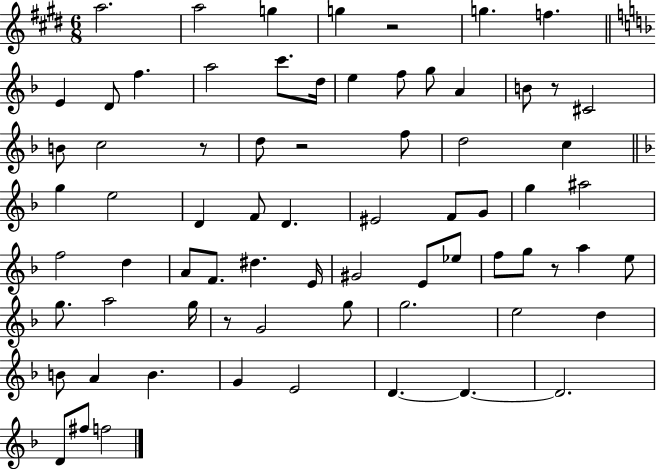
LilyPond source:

{
  \clef treble
  \numericTimeSignature
  \time 6/8
  \key e \major
  a''2. | a''2 g''4 | g''4 r2 | g''4. f''4. | \break \bar "||" \break \key f \major e'4 d'8 f''4. | a''2 c'''8. d''16 | e''4 f''8 g''8 a'4 | b'8 r8 cis'2 | \break b'8 c''2 r8 | d''8 r2 f''8 | d''2 c''4 | \bar "||" \break \key f \major g''4 e''2 | d'4 f'8 d'4. | eis'2 f'8 g'8 | g''4 ais''2 | \break f''2 d''4 | a'8 f'8. dis''4. e'16 | gis'2 e'8 ees''8 | f''8 g''8 r8 a''4 e''8 | \break g''8. a''2 g''16 | r8 g'2 g''8 | g''2. | e''2 d''4 | \break b'8 a'4 b'4. | g'4 e'2 | d'4.~ d'4.~ | d'2. | \break d'8 fis''8 f''2 | \bar "|."
}